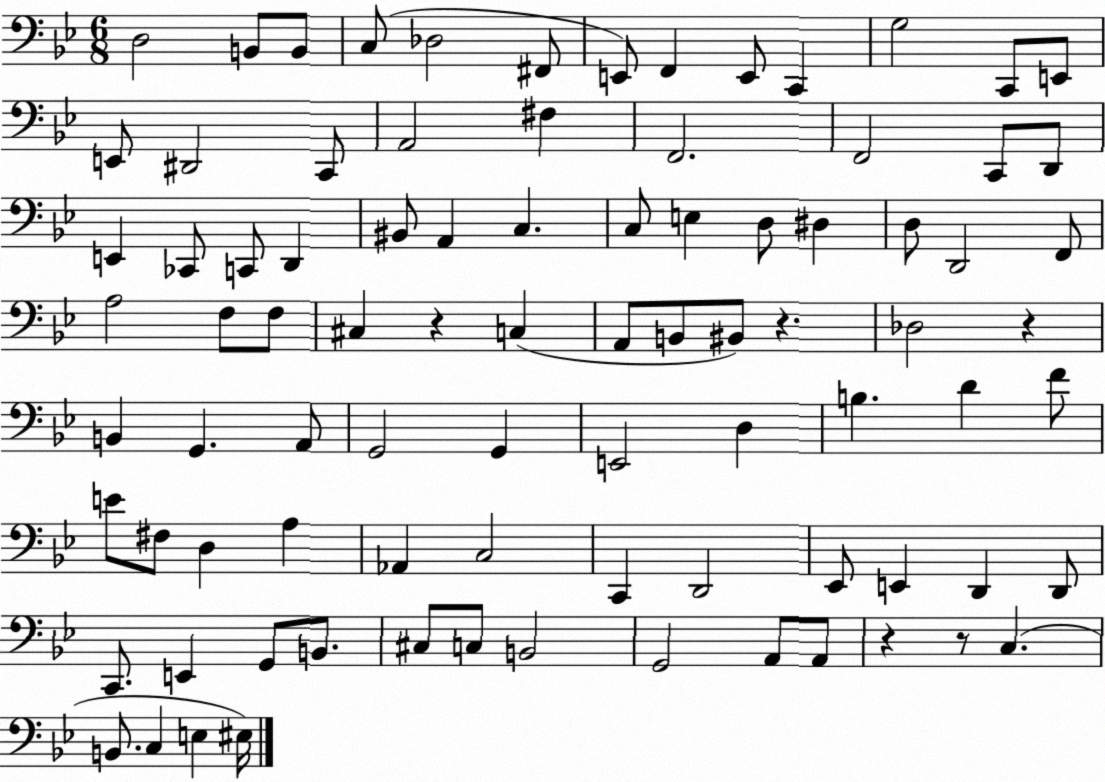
X:1
T:
M:6/8
L:1/8
K:Bb clef=bass
D,4 =B,, =B,, | (C, _D,4 ^F,, | =E,,) F,,2 =E,, C,,2 | G,4 C,, =E,, |
=E,, ^D,,4 C,, | A,,4 ^F,2 | F,,6 | F,,4 C,, D,, |
=E,,2 _C,, =C,, D,,2 | ^B,, A,,2 C,3 | C, =E,2 D, ^D,2 | D, D,,4 F,, |
A,4 F, F, | ^C,2 z2 (=C,2 | A,, =B,, ^B,,) z3 | _D,4 z2 |
=B,,2 G,,3 A,, | G,,4 G,,2 | =E,,4 D,2 | =B,3 D2 F |
=E ^F, D,2 A,2 | _A,,2 C,4 | C,,2 D,,4 | E,, =E,,2 D,,2 D,, |
C,,3/2 =E,,2 G,, =B,,3/2 | ^C, =C, =B,,4 | G,,4 A,, A,, | z2 z (C,3 |
=B,,3/2 C,2 =E,2 ^E,/2) |]